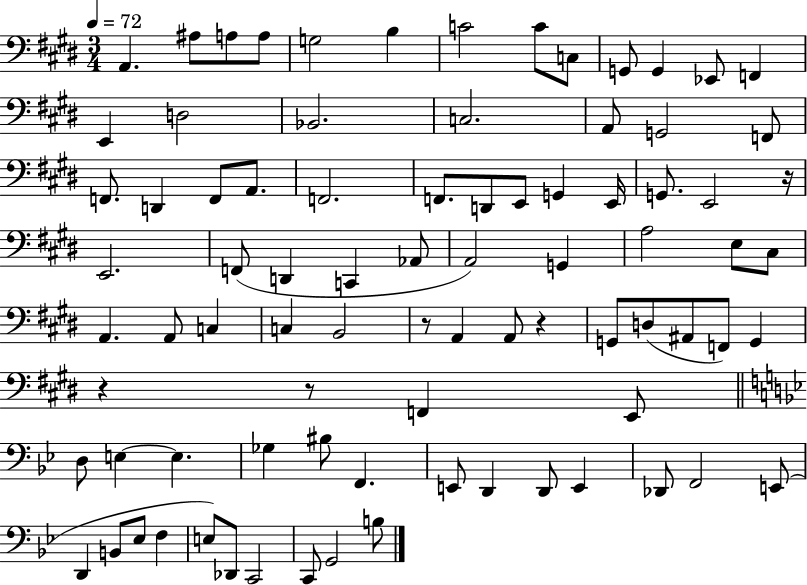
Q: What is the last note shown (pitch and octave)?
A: B3